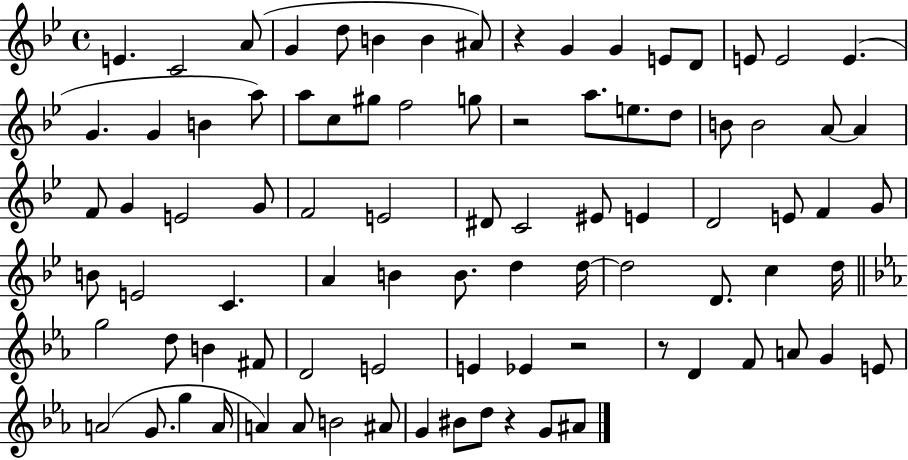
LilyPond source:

{
  \clef treble
  \time 4/4
  \defaultTimeSignature
  \key bes \major
  e'4. c'2 a'8( | g'4 d''8 b'4 b'4 ais'8) | r4 g'4 g'4 e'8 d'8 | e'8 e'2 e'4.( | \break g'4. g'4 b'4 a''8) | a''8 c''8 gis''8 f''2 g''8 | r2 a''8. e''8. d''8 | b'8 b'2 a'8~ a'4 | \break f'8 g'4 e'2 g'8 | f'2 e'2 | dis'8 c'2 eis'8 e'4 | d'2 e'8 f'4 g'8 | \break b'8 e'2 c'4. | a'4 b'4 b'8. d''4 d''16~ | d''2 d'8. c''4 d''16 | \bar "||" \break \key c \minor g''2 d''8 b'4 fis'8 | d'2 e'2 | e'4 ees'4 r2 | r8 d'4 f'8 a'8 g'4 e'8 | \break a'2( g'8. g''4 a'16 | a'4) a'8 b'2 ais'8 | g'4 bis'8 d''8 r4 g'8 ais'8 | \bar "|."
}